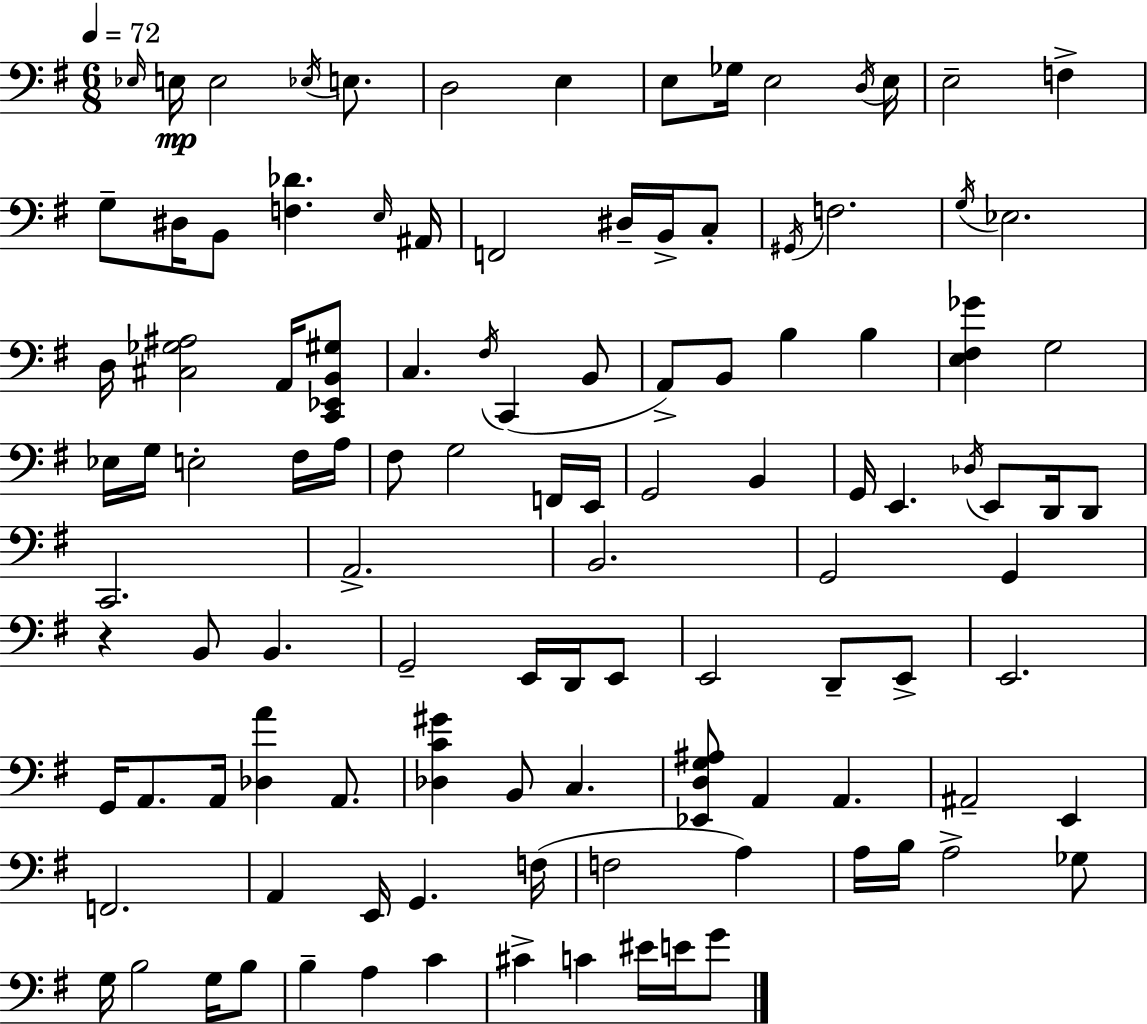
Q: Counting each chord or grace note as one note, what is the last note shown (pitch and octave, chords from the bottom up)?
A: G4